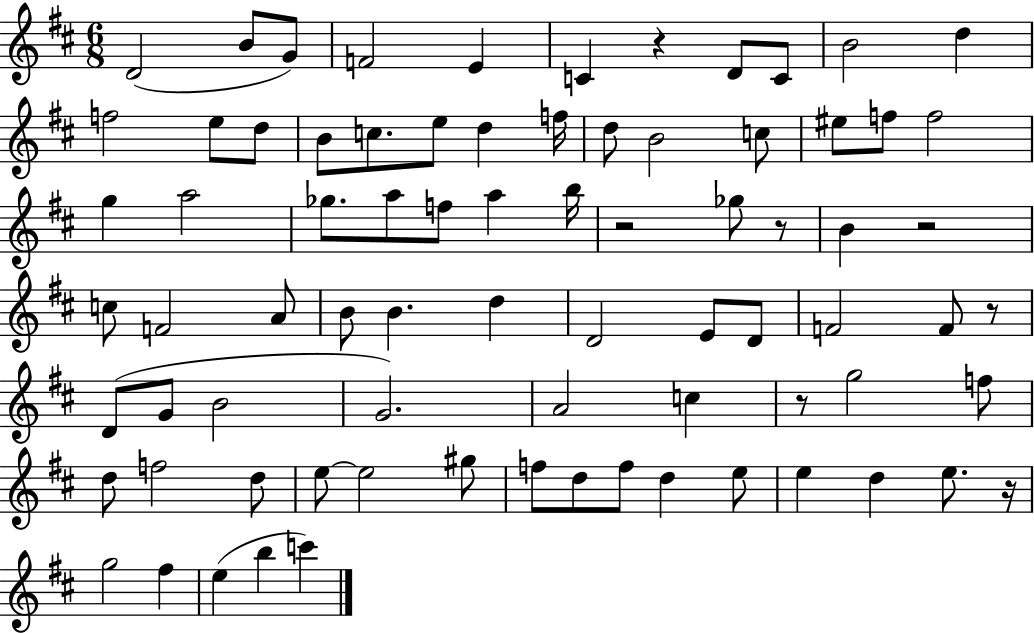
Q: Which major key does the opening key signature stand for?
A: D major